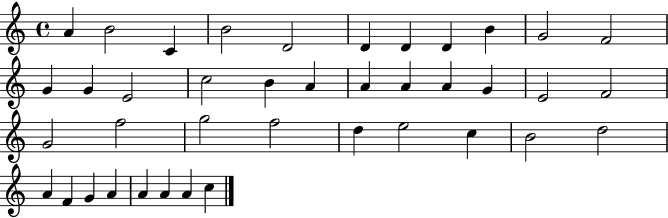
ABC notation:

X:1
T:
M:C
L:1/8
K:C
A2 B4 C2 | B4 D4 | D2 D2 D2 B2 | G4 F4 |
G2 G2 E4 | c4 B2 A2 | A2 A2 A2 G2 | E4 F4 |
G4 f4 | g4 f4 | d2 e4 c2 | B4 d4 |
A2 F2 G2 A2 | A2 A2 A2 c2 |]